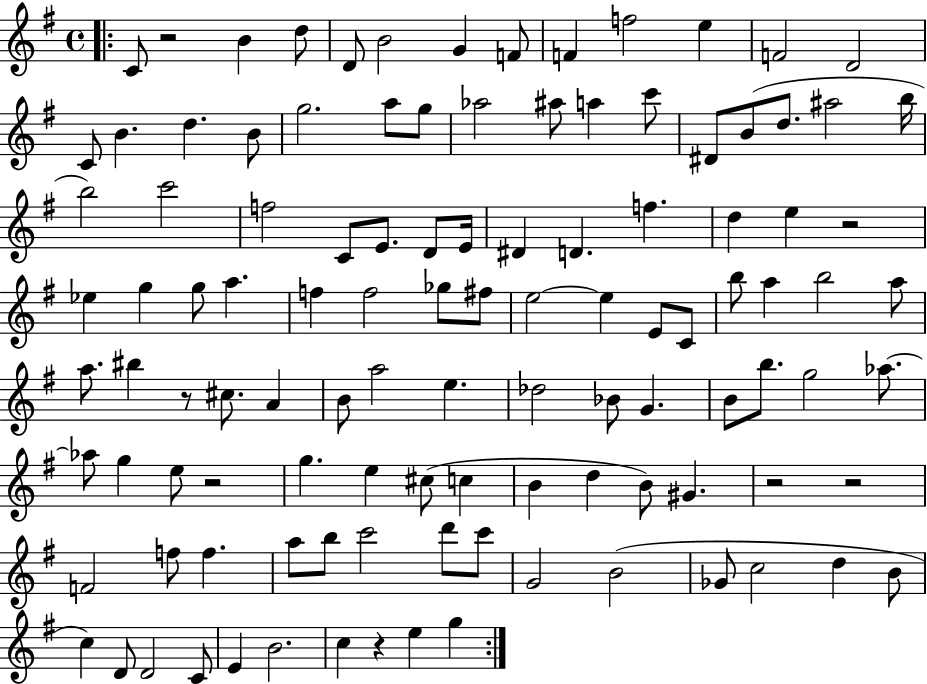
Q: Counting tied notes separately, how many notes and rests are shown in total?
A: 111